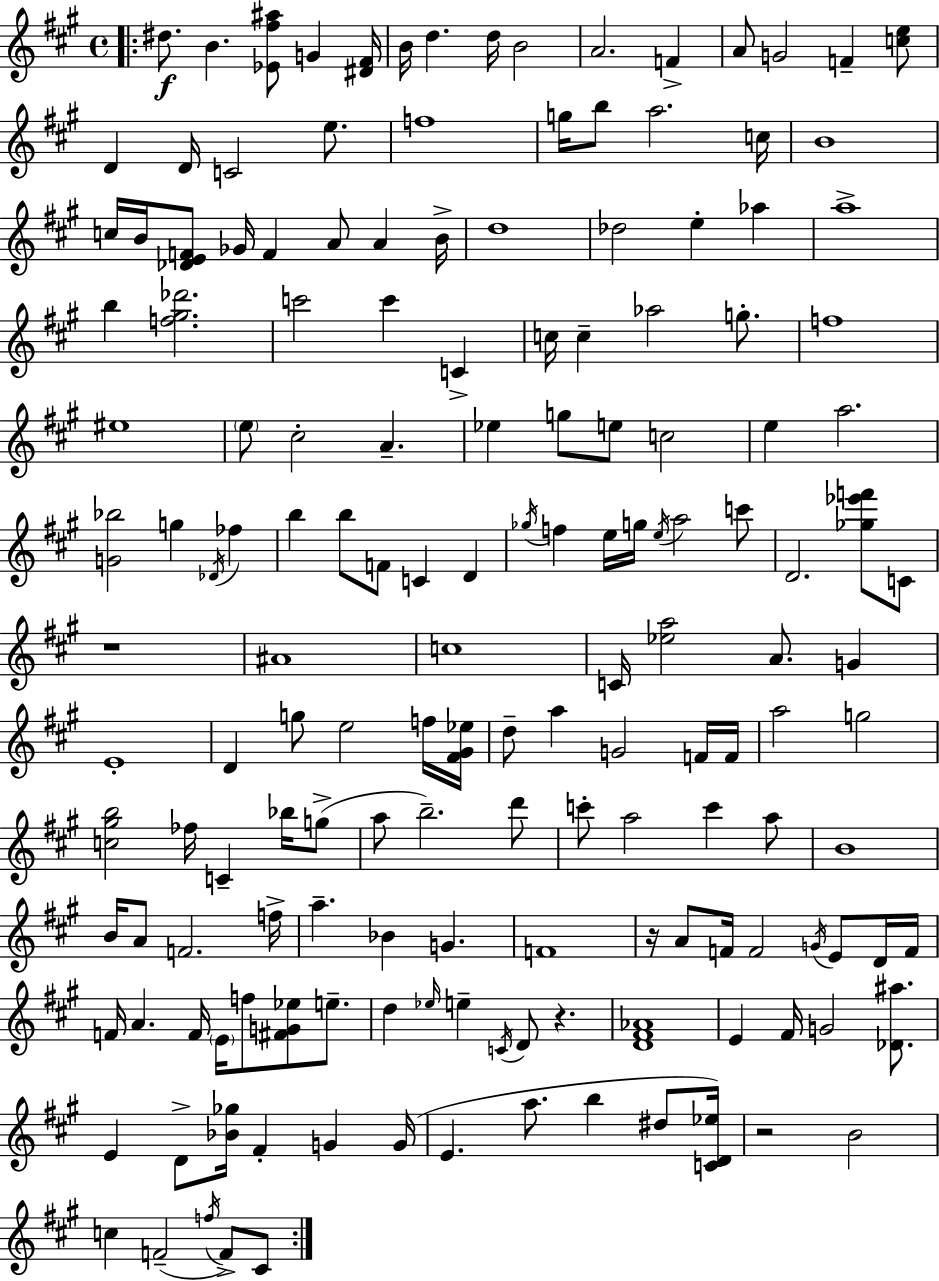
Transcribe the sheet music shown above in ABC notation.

X:1
T:
M:C
L:1/8
K:A
|: !f!^d3/2 B3 [_Ef^a] =G2 [^DF]/2 | B/2 d3 d/2 B4 | A6 !accent!=F2 | A =G4 !tenuto!=F2 [=ce] |
D2 D/2 =C4 e3/2 | =f8 | =g/2 b a6 =c/2 | B8 |
=c/2 B/2 [_DE=F] _G/2 =F2 A A2 !accent!B/2 | d8 | _d4 .e2 _a2 | !accent!a8 |
b2 [=fg_d']6 | =c'4 =c'2 !accent!=C2 | =c/2 !tenuto!=c2 _a4 .=g3/2 | =f8 |
^e8 | e .c4 !tenuto!A3 | _e2 =g =e =c4 | e2 a6 |
[=G_b]4 =g2 {/_D/2} _f2 | b2 b =F =C2 D2 | {/_g/2} =f2 e/2 =g/2 {/e/2} a4 =c' | D6 [_g_e'=f'] =C |
z8 | ^A8 | =c8 | =C/2 [_ea]4 A3/2 =G2 |
.E8 | D2 =g e4 =f/2 [^F^G_e]/2 | !tenuto!d a2 =G4 =F/2 =F/2 | a4 =g4 |
[=cgb]4 _f/2 !tenuto!=C2 _b/2 (!accent!=g | a !tenuto!b6) d' | .=c' a4 =c'2 a | B8 |
B/2 A =F6 !accent!=f/2 | !tenuto!a3 _B2 =G3 | =F8 | z/2 A =F/2 =F4 {/=G/2} E D/2 =F/2 |
=F/2 A3 =F/2 E/2 =f [^F=G_e] !tenuto!=e3/2 | d2 {_e/2} !tenuto!=e2 {/=C/2} D z3 | [DF_A]8 | E2 F/2 =G4 [_D^a]3/2 |
E2 !accent!D [_B_g]/2 .F2 =G2 (=G/2 | E3 a3/2 b2 ^d [=C=D_e]/2) | z4 B4 | =c2 (!tenuto!=F4 {/=f/2} !accent!=F) ^C :|